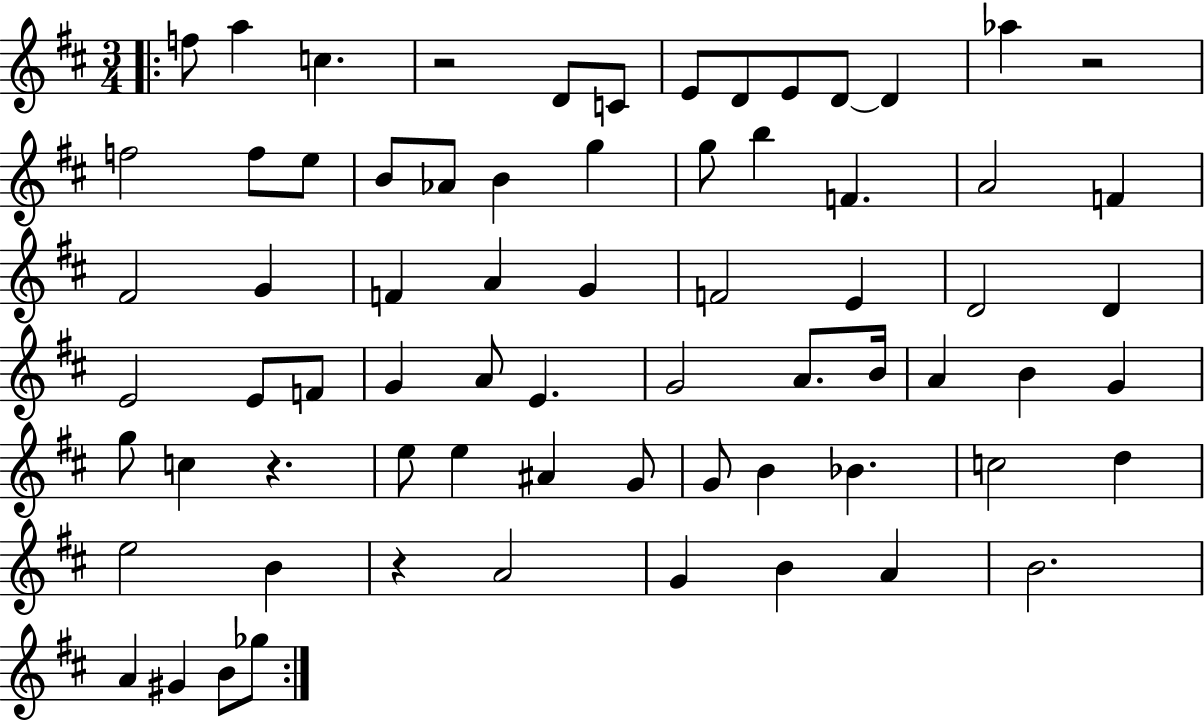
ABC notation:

X:1
T:
M:3/4
L:1/8
K:D
|: =f a2 =c3 | z4 D =C | E D E D- D2 | _a2 z4 |
=f4 =f e | B _A B2 g2 | g b2 =F3 | A4 =F2 |
F4 G2 | =F2 A2 G2 | =F4 E2 | D4 D2 |
E4 E =F | G2 A E3 | G4 A3/2 B/2 | A2 B2 G2 |
g =c2 z3 | e e2 ^A2 G | G B2 _B3 | =c4 d2 |
e4 B2 | z2 A4 | G2 B2 A2 | B6 |
A2 ^G2 B _g :|